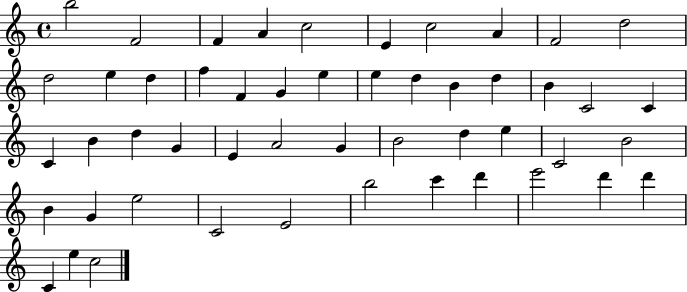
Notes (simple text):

B5/h F4/h F4/q A4/q C5/h E4/q C5/h A4/q F4/h D5/h D5/h E5/q D5/q F5/q F4/q G4/q E5/q E5/q D5/q B4/q D5/q B4/q C4/h C4/q C4/q B4/q D5/q G4/q E4/q A4/h G4/q B4/h D5/q E5/q C4/h B4/h B4/q G4/q E5/h C4/h E4/h B5/h C6/q D6/q E6/h D6/q D6/q C4/q E5/q C5/h